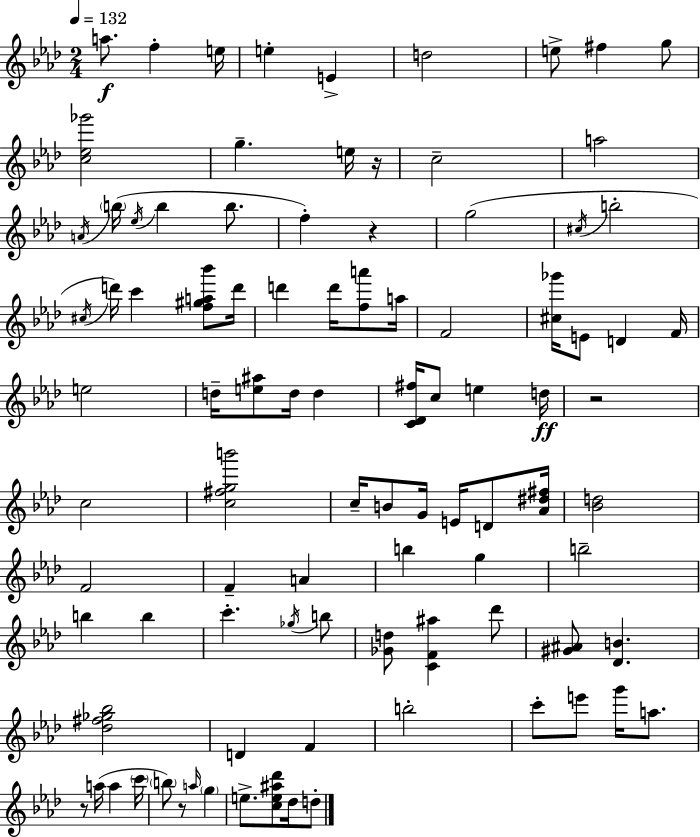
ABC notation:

X:1
T:
M:2/4
L:1/8
Q:1/4=132
K:Ab
!f!=a3/2 .f2 =e/2 | .=e2 !accent!=E2 | =d4 | !accent!=e ^f2 g |
[ce_g']4 | !tenuto!g3 =e/2 z/2 | !tenuto!c4 | =a4 |
{/=A/2} (=b/2 {/e/2} =b2 =b3/2 | .f2) z2 | (g4 | {/^c/2} .=b4 |
{/^c/2} =d'/2) =c'2 [f^g=ab'] =d'/2 | =d'2 =d'/2 [f=a'] =a/2 | F4 | [^c_g']/2 =E =D2 F/2 |
=e4 | !tenuto!=d/2 [=e^a] =d/2 =d2 | [CD^f]/2 c =e2 !ff!=d/2 | z4 |
c4 | [c^fg=b']4 | !tenuto!c/2 =B G/2 =E/2 =D [A^d^f]/2 | [B=d]4 |
F4 | !tenuto!F2 =A2 | =b2 g2 | !tenuto!=b4 |
=b2 =b2 | .c'3 {/_g/2} =b | [_G=d] [CF^a]2 _d' | [^G^A] [D=B]3 |
[d^f_gb]4 | =D2 F2 | .=b4 | .c' =e' g'/2 =a3/2 |
z (=a/2 =a2 c'/2 | =b) z {=a/2} g2 | !accent!=e3/2 [c=e^ad'] d/2 .=d |]